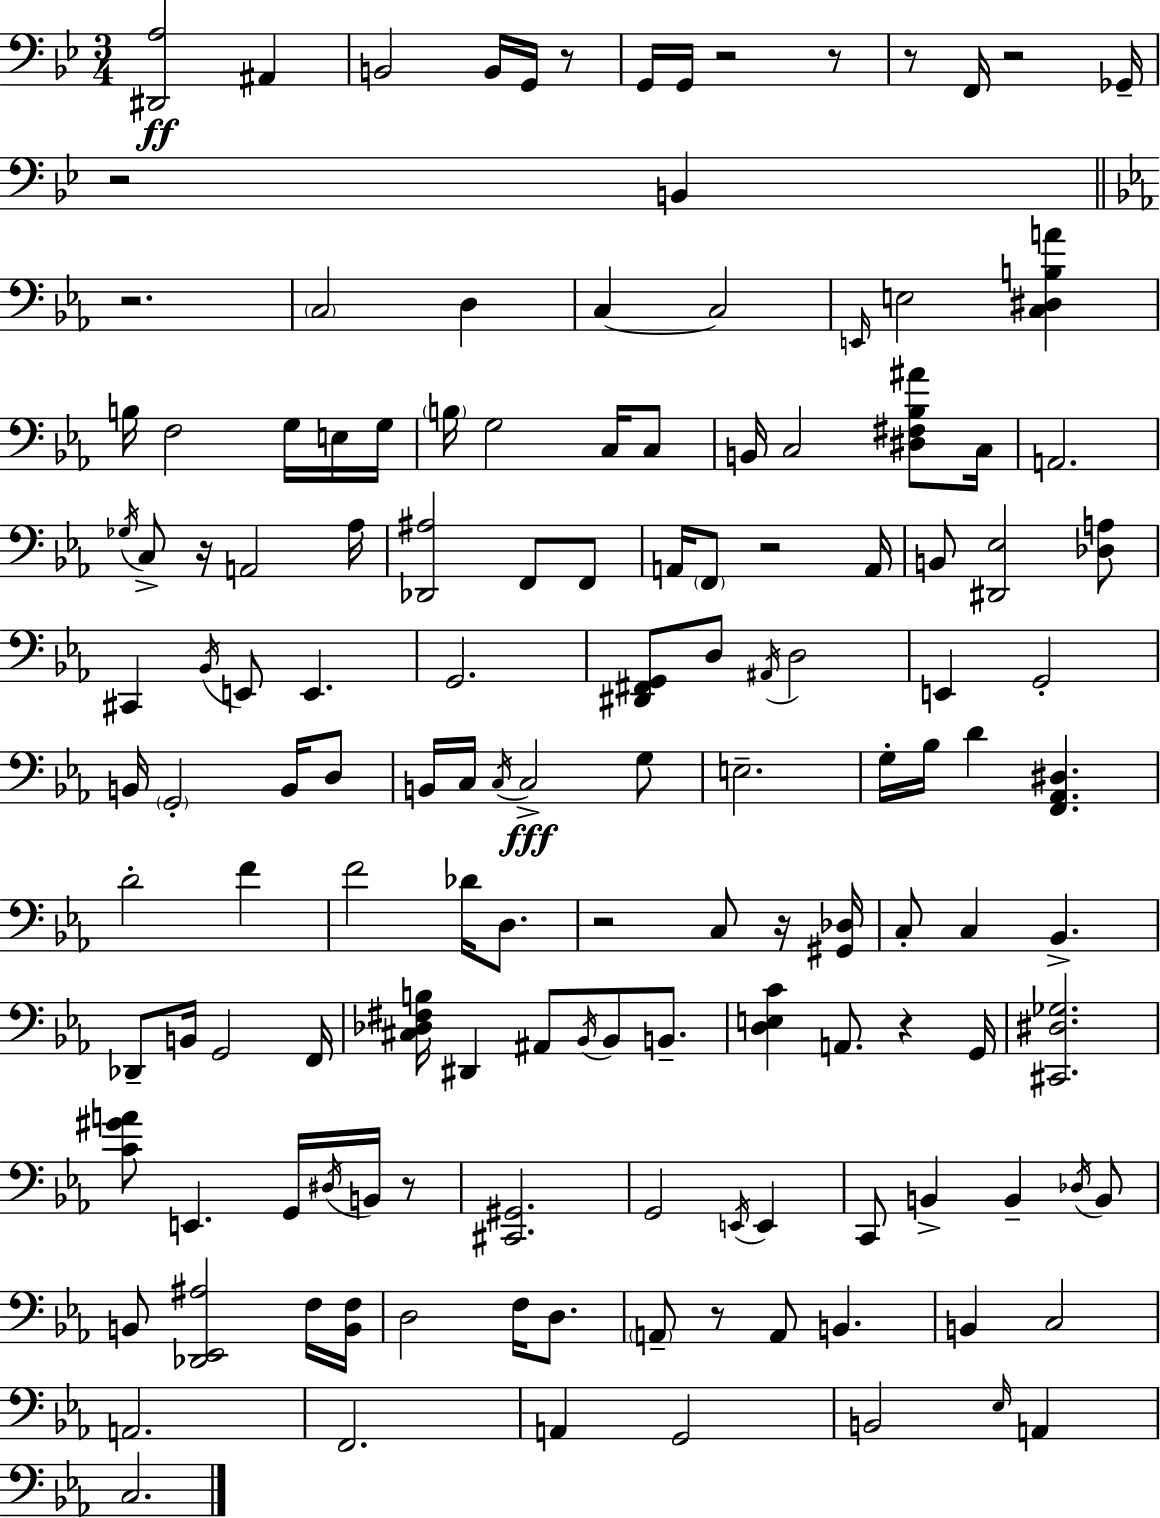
[D#2,A3]/h A#2/q B2/h B2/s G2/s R/e G2/s G2/s R/h R/e R/e F2/s R/h Gb2/s R/h B2/q R/h. C3/h D3/q C3/q C3/h {E2/s} E3/h [C3,D#3,B3,A4]/q B3/s F3/h G3/s E3/s G3/s B3/s G3/h C3/s C3/e B2/s C3/h [D#3,F#3,Bb3,A#4]/e C3/s A2/h. {Gb3/s} C3/e R/s A2/h Ab3/s [Db2,A#3]/h F2/e F2/e A2/s F2/e R/h A2/s B2/e [D#2,Eb3]/h [Db3,A3]/e C#2/q {Bb2/s} E2/e E2/q. G2/h. [D#2,F#2,G2]/e D3/e {A#2/s} D3/h E2/q G2/h B2/s G2/h B2/s D3/e B2/s C3/s {C3/s} C3/h G3/e E3/h. G3/s Bb3/s D4/q [F2,Ab2,D#3]/q. D4/h F4/q F4/h Db4/s D3/e. R/h C3/e R/s [G#2,Db3]/s C3/e C3/q Bb2/q. Db2/e B2/s G2/h F2/s [C#3,Db3,F#3,B3]/s D#2/q A#2/e {Bb2/s} Bb2/e B2/e. [D3,E3,C4]/q A2/e. R/q G2/s [C#2,D#3,Gb3]/h. [C4,G#4,A4]/e E2/q. G2/s {D#3/s} B2/s R/e [C#2,G#2]/h. G2/h {E2/s} E2/q C2/e B2/q B2/q {Db3/s} B2/e B2/e [Db2,Eb2,A#3]/h F3/s [B2,F3]/s D3/h F3/s D3/e. A2/e R/e A2/e B2/q. B2/q C3/h A2/h. F2/h. A2/q G2/h B2/h {Eb3/s} A2/q C3/h.